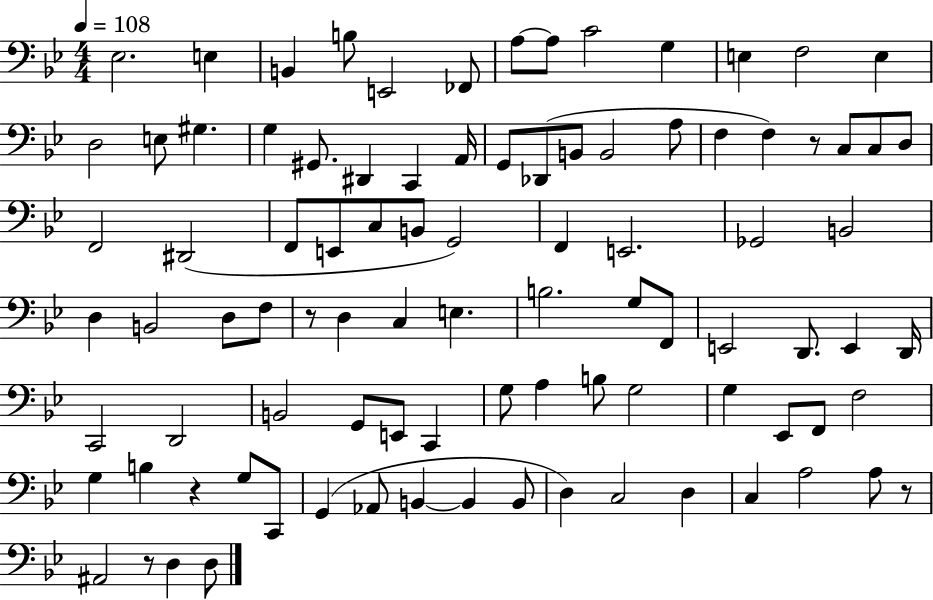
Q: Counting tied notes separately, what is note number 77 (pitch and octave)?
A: B2